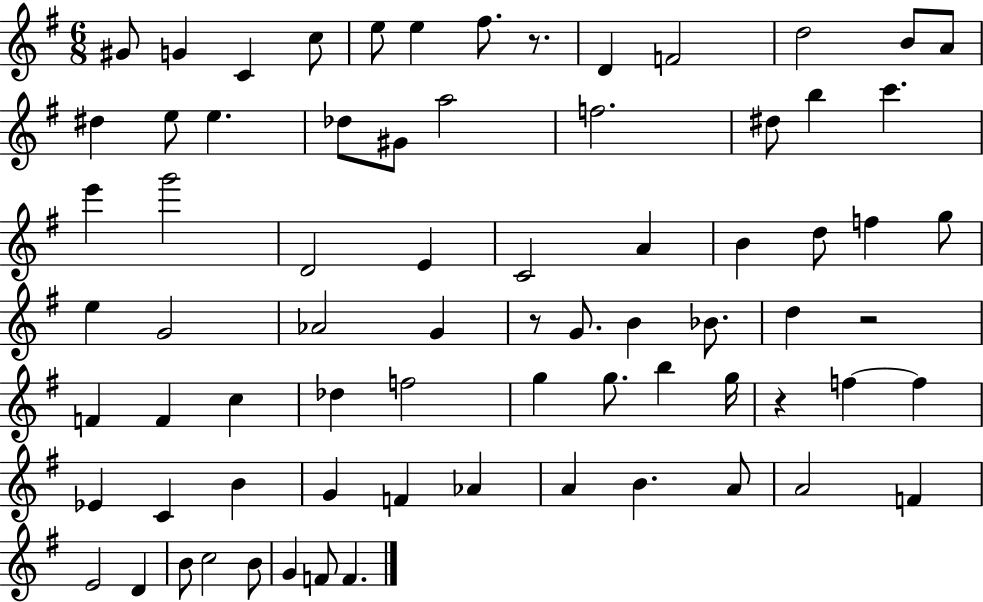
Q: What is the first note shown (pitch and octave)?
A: G#4